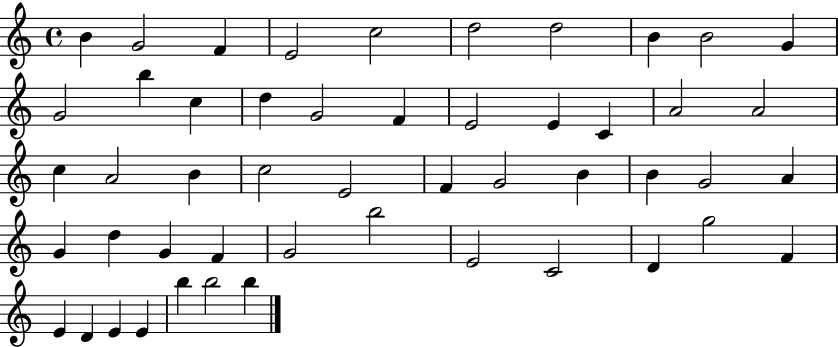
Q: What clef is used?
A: treble